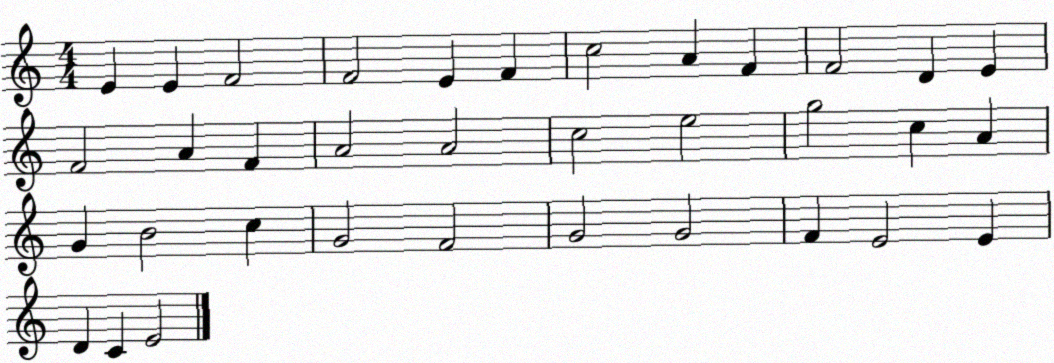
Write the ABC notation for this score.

X:1
T:
M:4/4
L:1/8
K:C
E2 E2 F4 | F4 E2 F2 | c4 A2 F2 | F4 D2 E2 |
F4 A2 F2 | A4 A4 | c4 e4 | g4 c2 A2 |
G2 B4 c2 | G4 F4 | G4 G4 | F2 E4 E2 |
D2 C2 E4 |]